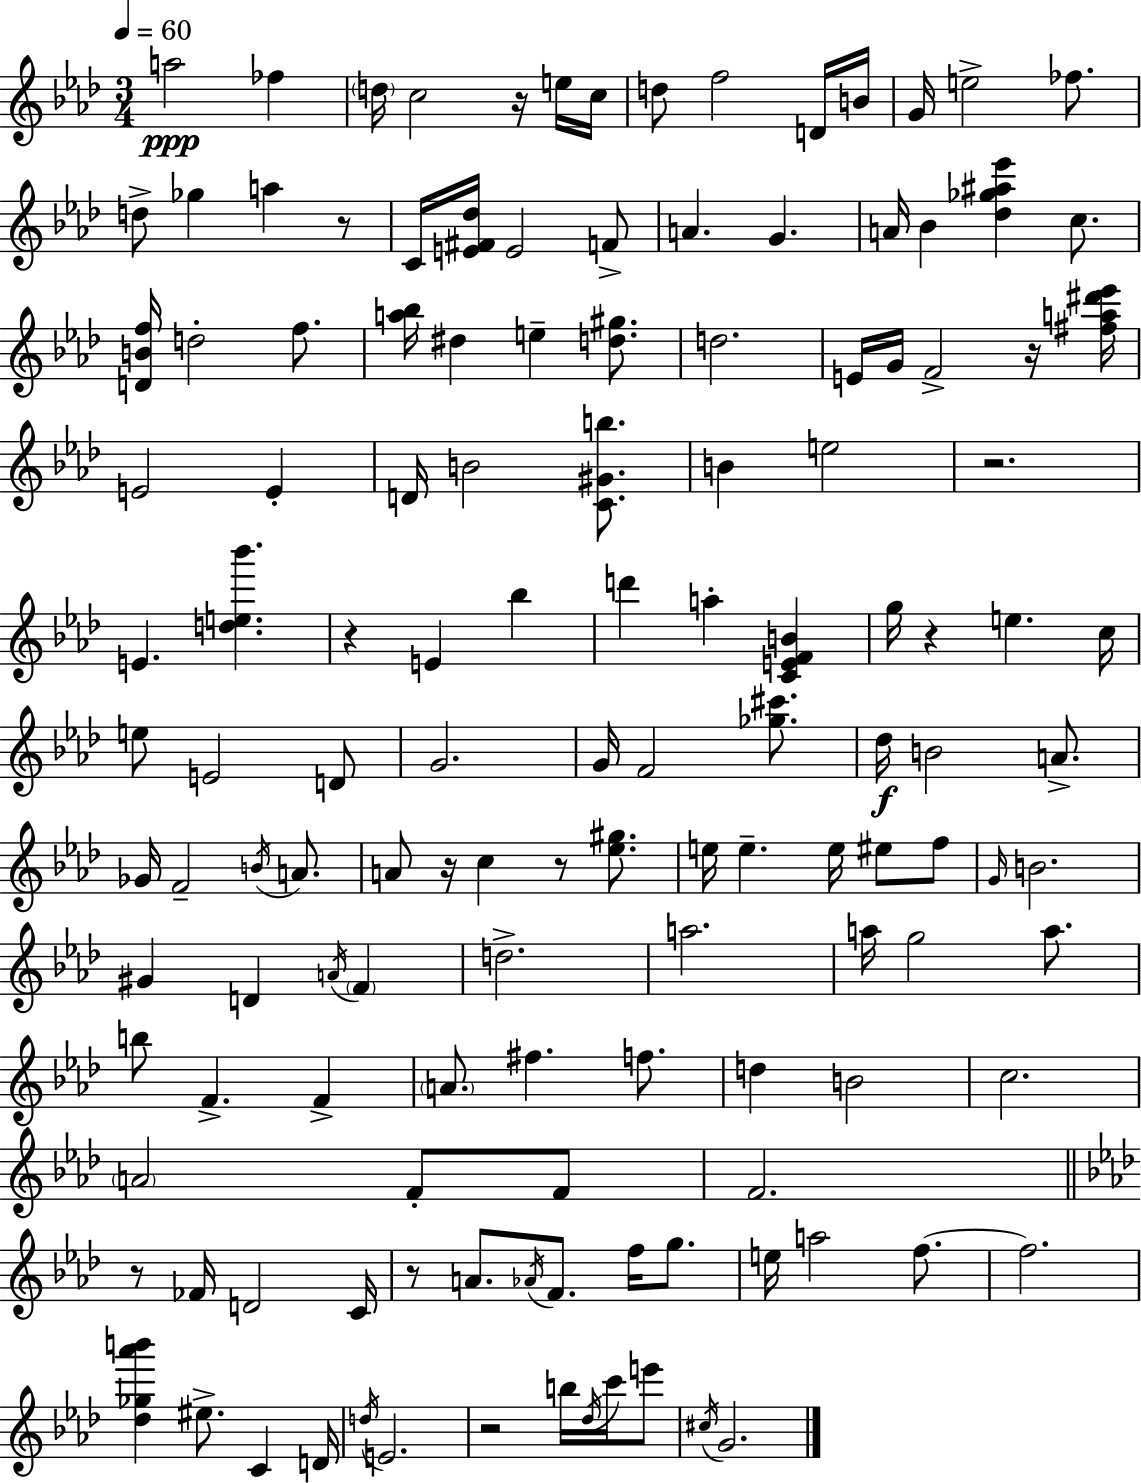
X:1
T:
M:3/4
L:1/8
Q:1/4=60
K:Ab
!ppp!=a4 _f2 | =d/2 c4 z/2 =e/2 c/2 | =d f4 =D/2 =B/2 | G/2 !accent!=e4 _f3/2 |
!accent!=d _g2 =a2 z | C/2 [=E^Fd]/2 =E4 !accent!=F | =A3 G3 | =A/2 B2 [d_g^ae']2 c3/2 |
[=D=Bf]/2 .=d4 f3/2 | [=ab]/2 ^d2 !tenuto!=e2 [=d^g]3/2 | =d6 | =E/2 G/2 !accent!F4 z/2 [^f=a^d'_e']/2 |
=E4 .=E2 | =D/2 =B4 [C^G=b]3/2 | =B2 =e4 | z6 |
=E3 [=d=eb']3 | z2 =E2 b2 | =d'2 .=a2 [C=EF=B]2 | g/2 z2 =e3 c/2 |
=e =E4 =D | G6 | G/2 F4 [_g^c']3/2 | !f!d/2 =B4 !accent!=A3/2 |
_G/2 !tenuto!F4 {/=B/2} =A3/2 | =A z/2 c2 z [e^g]3/2 | =e/2 !tenuto!=e3 =e/2 ^e f | {G/2} =B6 |
^G2 =D2 {/=A/2} F2 | !accent!=d6 | =a6 | =a/2 g4 =a3/2 |
=b !accent!F3 !accent!F2 | =A3/2 ^f3 =f3/2 | =d2 =B4 | c6 |
=A4 .F F | F6 ||
K:Fm
z _F/2 =D4 C/2 | z =A3/2 {/_A/2} F3/2 f/2 g3/2 | =e/2 =a4 f3/2- | f6 |
[d_ga'=b']2 !accent!^e3/2 C2 =D/2 | {/=d/2} =E6 | z4 =b/2 {/d/2} c'/2 =e' | {/^c/2} G6 |]